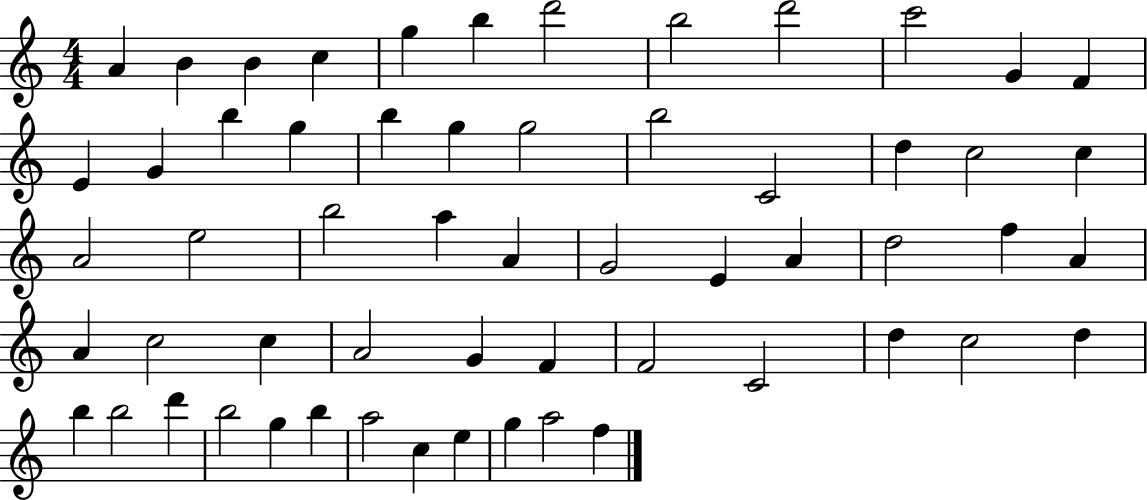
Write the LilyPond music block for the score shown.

{
  \clef treble
  \numericTimeSignature
  \time 4/4
  \key c \major
  a'4 b'4 b'4 c''4 | g''4 b''4 d'''2 | b''2 d'''2 | c'''2 g'4 f'4 | \break e'4 g'4 b''4 g''4 | b''4 g''4 g''2 | b''2 c'2 | d''4 c''2 c''4 | \break a'2 e''2 | b''2 a''4 a'4 | g'2 e'4 a'4 | d''2 f''4 a'4 | \break a'4 c''2 c''4 | a'2 g'4 f'4 | f'2 c'2 | d''4 c''2 d''4 | \break b''4 b''2 d'''4 | b''2 g''4 b''4 | a''2 c''4 e''4 | g''4 a''2 f''4 | \break \bar "|."
}